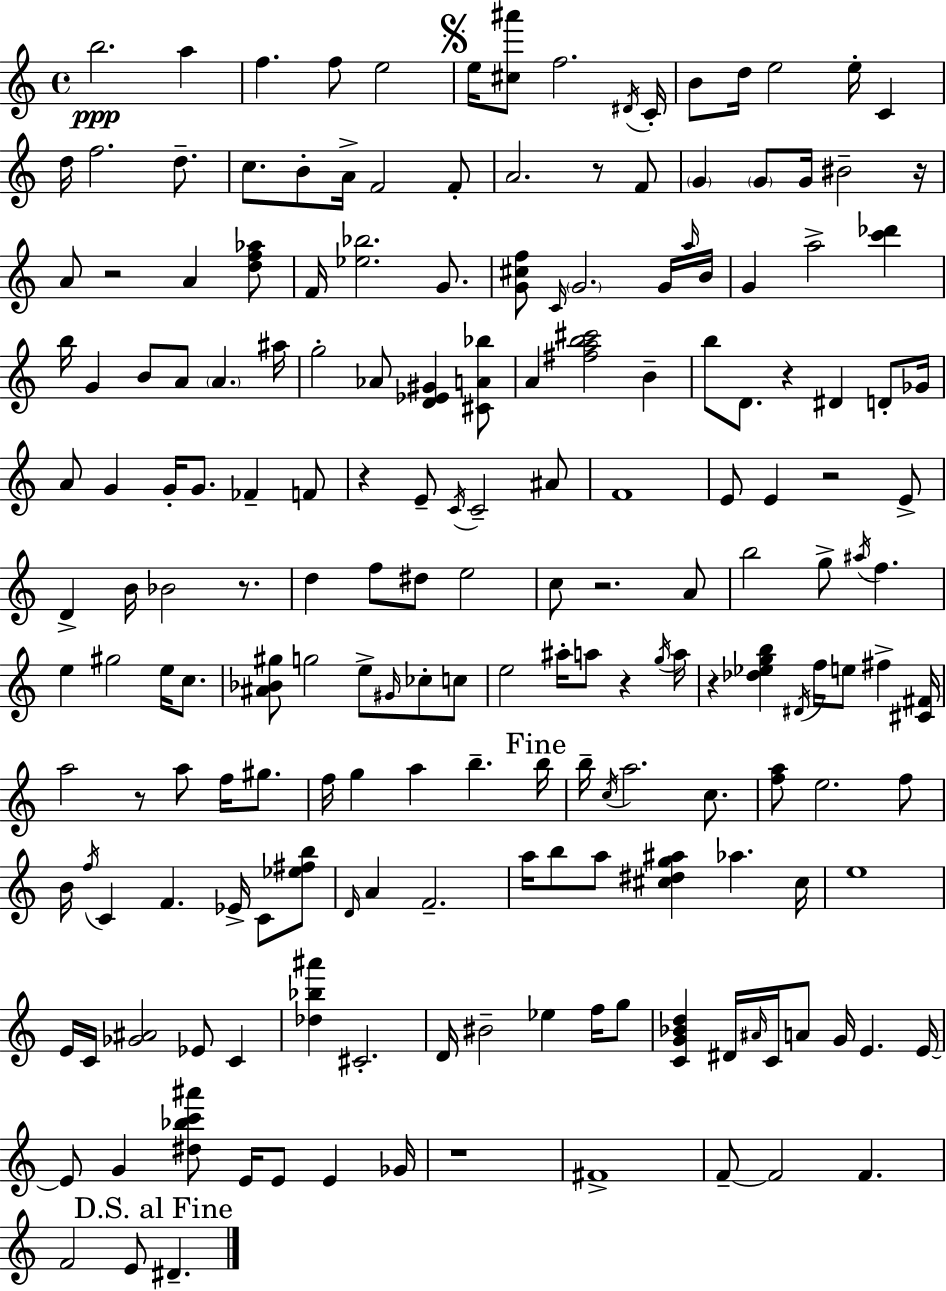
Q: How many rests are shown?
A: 12